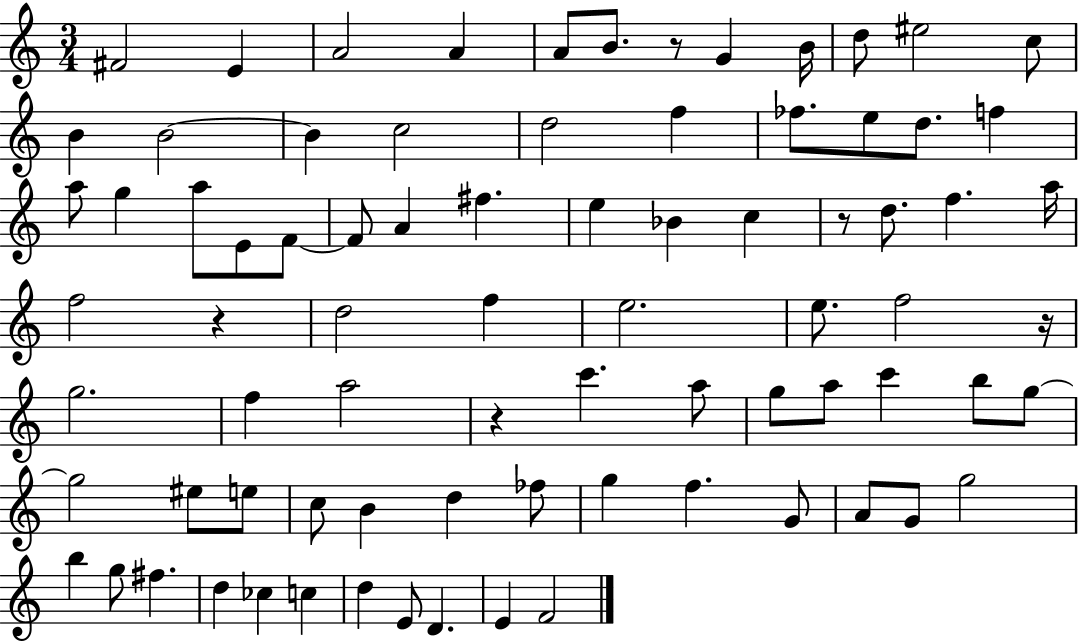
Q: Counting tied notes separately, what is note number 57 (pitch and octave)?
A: D5